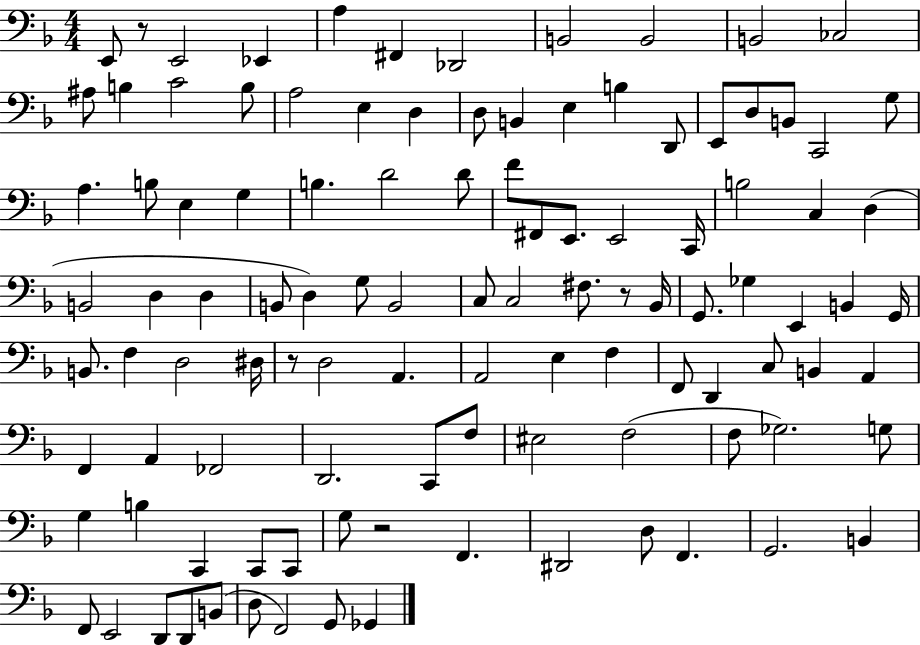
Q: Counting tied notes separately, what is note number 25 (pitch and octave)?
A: B2